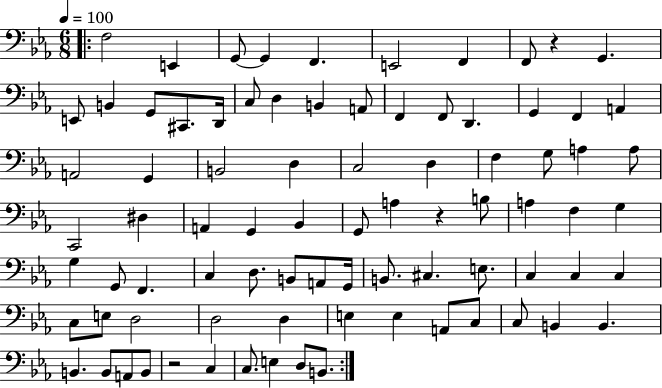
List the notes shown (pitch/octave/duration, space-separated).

F3/h E2/q G2/e G2/q F2/q. E2/h F2/q F2/e R/q G2/q. E2/e B2/q G2/e C#2/e. D2/s C3/e D3/q B2/q A2/e F2/q F2/e D2/q. G2/q F2/q A2/q A2/h G2/q B2/h D3/q C3/h D3/q F3/q G3/e A3/q A3/e C2/h D#3/q A2/q G2/q Bb2/q G2/e A3/q R/q B3/e A3/q F3/q G3/q G3/q G2/e F2/q. C3/q D3/e. B2/e A2/e G2/s B2/e. C#3/q. E3/e. C3/q C3/q C3/q C3/e E3/e D3/h D3/h D3/q E3/q E3/q A2/e C3/e C3/e B2/q B2/q. B2/q. B2/e A2/e B2/e R/h C3/q C3/e. E3/q D3/e B2/e.